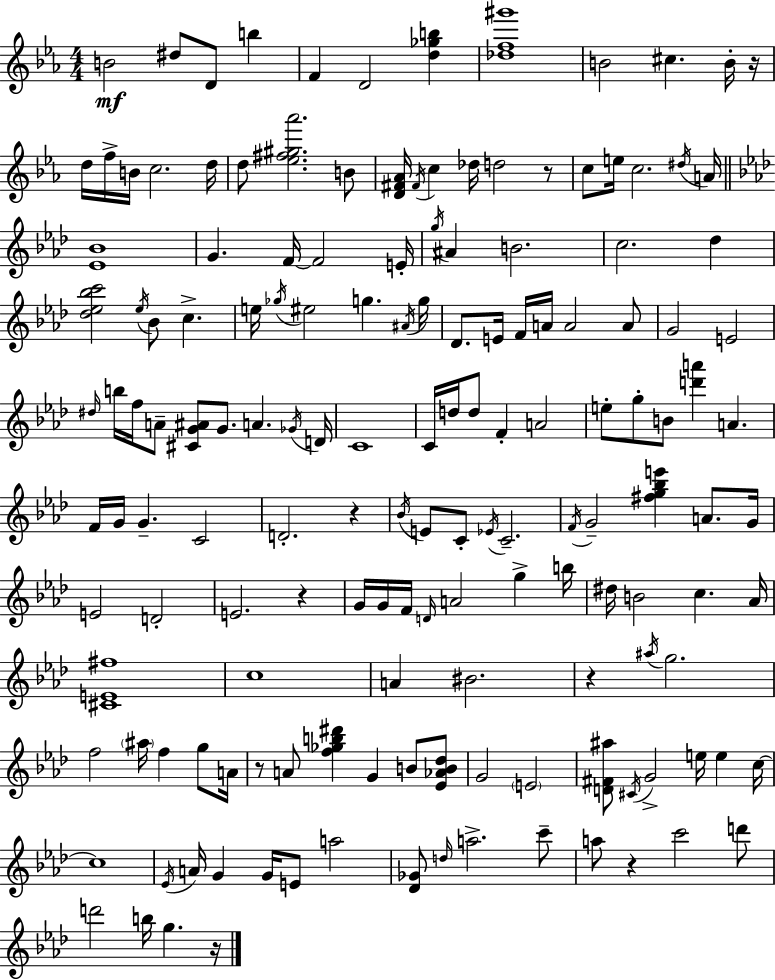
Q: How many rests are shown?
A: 8